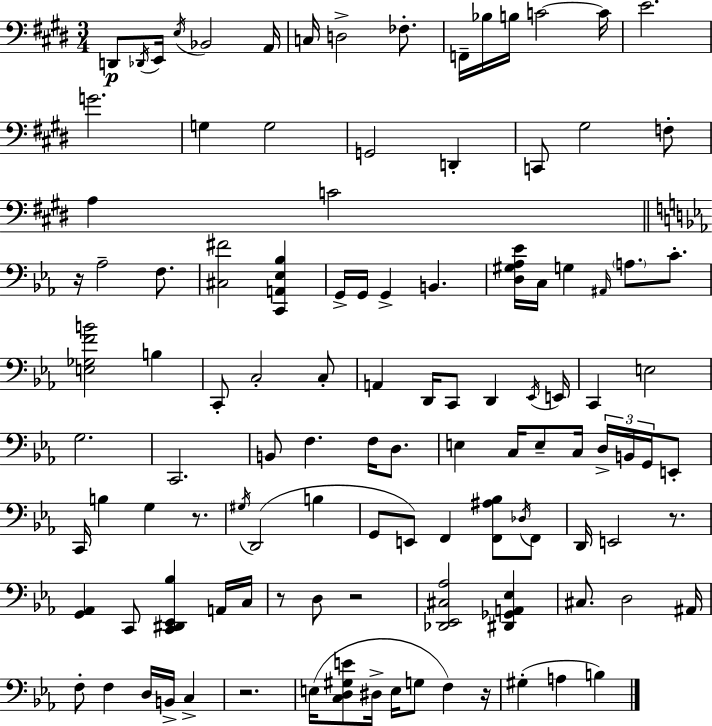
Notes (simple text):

D2/e {Db2/s} E2/s {E3/s} Bb2/h A2/s C3/s D3/h Fb3/e. F2/s Bb3/s B3/s C4/h C4/s E4/h. G4/h. G3/q G3/h G2/h D2/q C2/e G#3/h F3/e A3/q C4/h R/s Ab3/h F3/e. [C#3,F#4]/h [C2,A2,Eb3,Bb3]/q G2/s G2/s G2/q B2/q. [D3,G#3,Ab3,Eb4]/s C3/s G3/q {A#2/s} A3/e. C4/e. [E3,Gb3,F4,B4]/h B3/q C2/e C3/h C3/e A2/q D2/s C2/e D2/q {Eb2/s} E2/s C2/q E3/h G3/h. C2/h. B2/e F3/q. F3/s D3/e. E3/q C3/s E3/e C3/s 3(D3/s B2/s G2/s) E2/e C2/s B3/q G3/q R/e. {G#3/s} D2/h B3/q G2/e E2/e F2/q [F2,A#3,Bb3]/e {Db3/s} F2/e D2/s E2/h R/e. [G2,Ab2]/q C2/e [C2,D#2,Eb2,Bb3]/q A2/s C3/s R/e D3/e R/h [Db2,Eb2,C#3,Ab3]/h [D#2,Gb2,A2,Eb3]/q C#3/e. D3/h A#2/s F3/e F3/q D3/s B2/s C3/q R/h. E3/s [C3,D3,G#3,E4]/e D#3/s E3/s G3/e F3/q R/s G#3/q A3/q B3/q